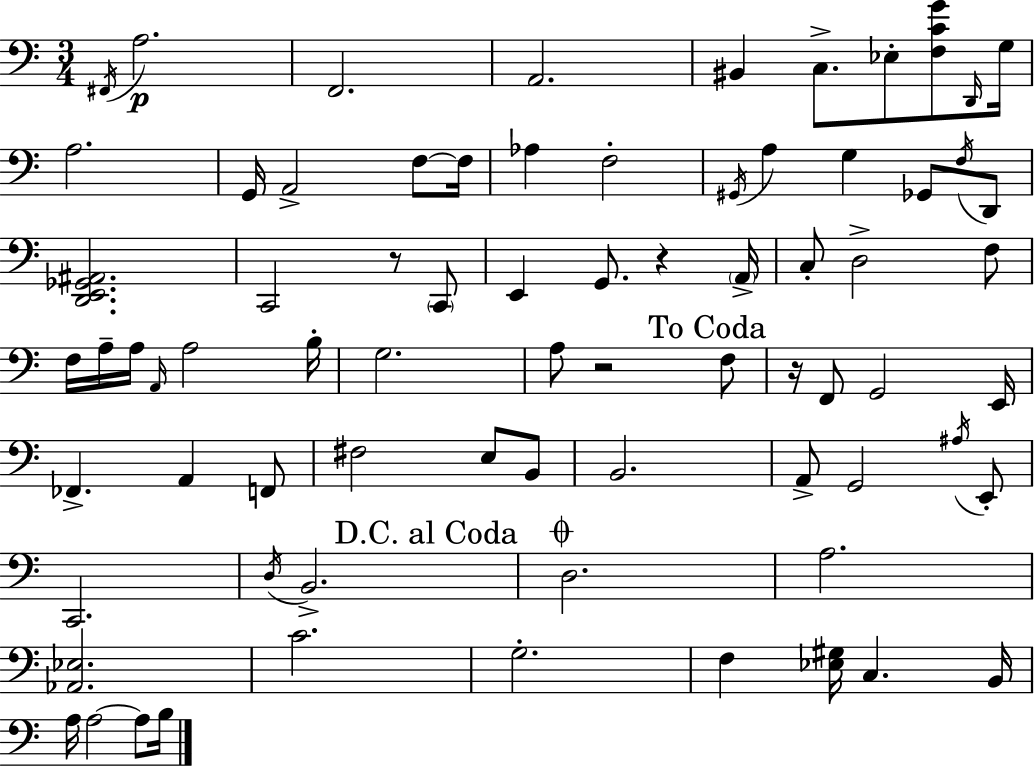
{F#2/s} A3/h. F2/h. A2/h. B#2/q C3/e. Eb3/e [F3,C4,G4]/e {D2/s} G3/s A3/h. G2/s A2/h F3/e F3/s Ab3/q F3/h {G#2/s} A3/q G3/q Gb2/e {F3/s} D2/e [D2,E2,Gb2,A#2]/h. C2/h R/e C2/e E2/q G2/e. R/q A2/s C3/e D3/h F3/e F3/s A3/s A3/s {A2/s} A3/h B3/s G3/h. A3/e R/h F3/e R/s F2/e G2/h E2/s Fb2/q. A2/q F2/e F#3/h E3/e B2/e B2/h. A2/e G2/h {A#3/s} E2/e C2/h. {D3/s} B2/h. D3/h. A3/h. [Ab2,Eb3]/h. C4/h. G3/h. F3/q [Eb3,G#3]/s C3/q. B2/s A3/s A3/h A3/e B3/s